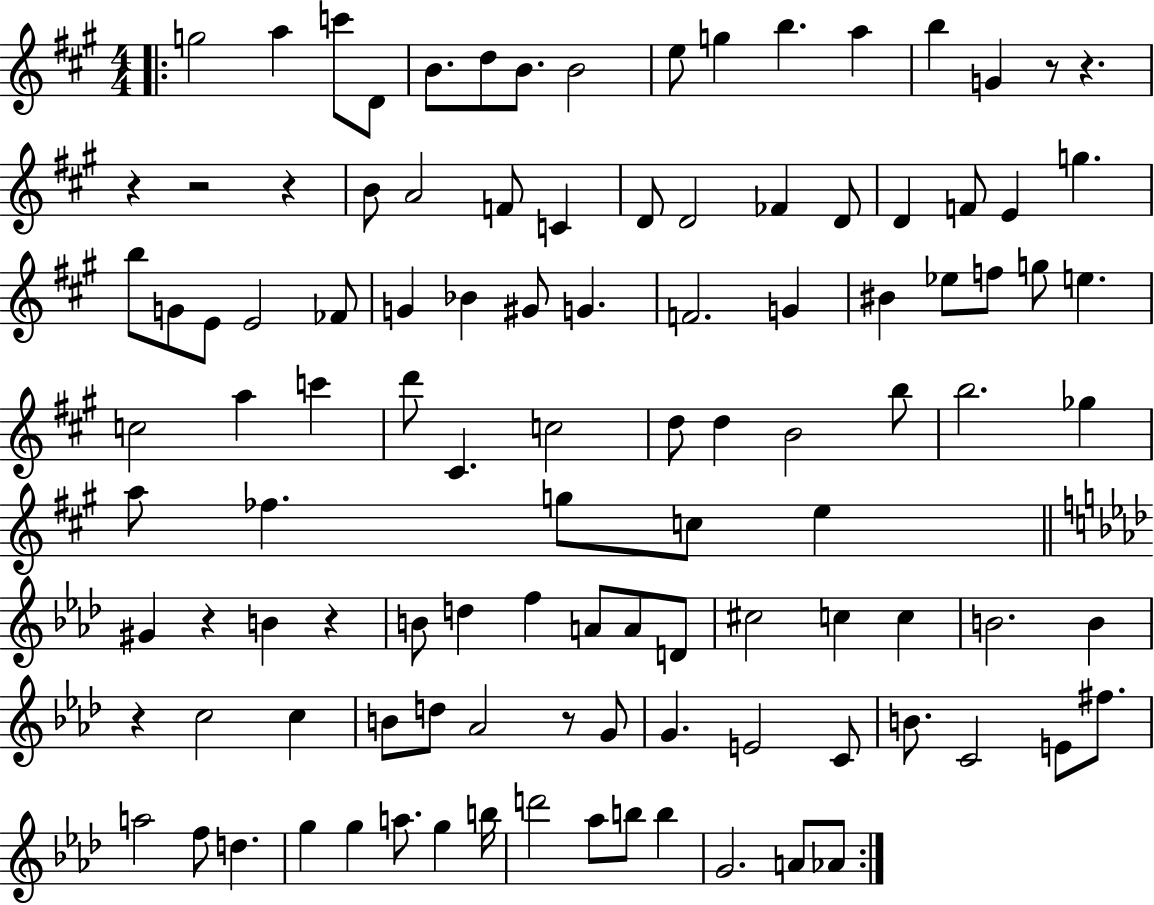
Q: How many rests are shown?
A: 9